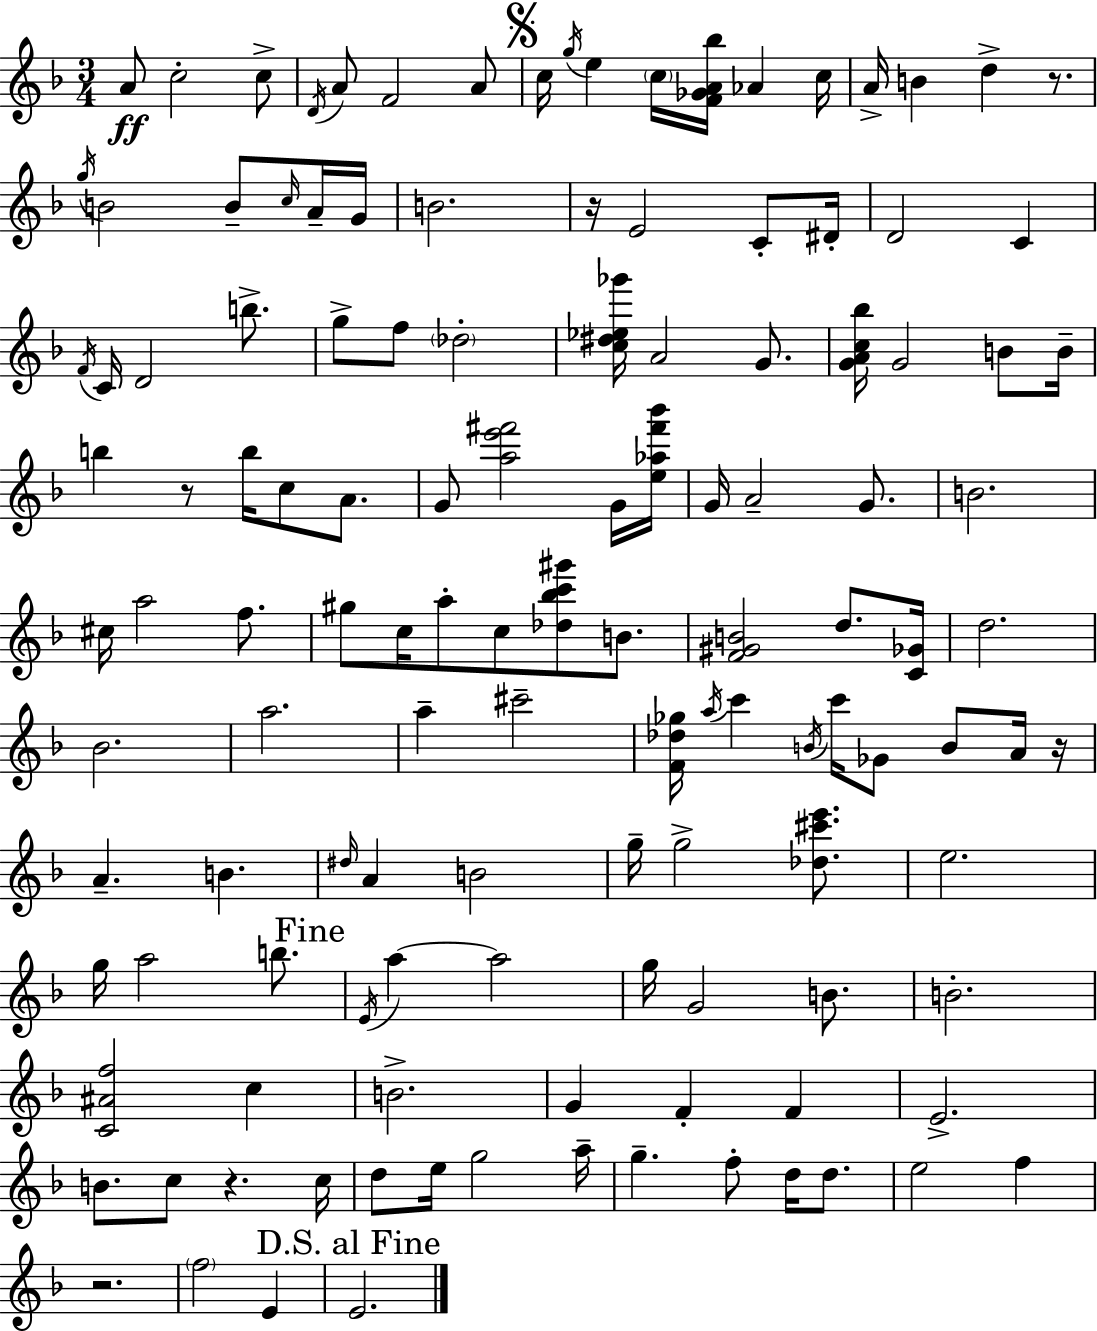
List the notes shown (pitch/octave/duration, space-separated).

A4/e C5/h C5/e {D4/s} A4/e F4/h A4/e C5/s {G5/s} E5/q C5/s [F4,Gb4,A4,Bb5]/s Ab4/q C5/s A4/s B4/q D5/q R/e. {G5/s} B4/h B4/e {C5/s} A4/s G4/s B4/h. R/s E4/h C4/e D#4/s D4/h C4/q {F4/s} C4/s D4/h B5/e. G5/e F5/e Db5/h [C5,D#5,Eb5,Gb6]/s A4/h G4/e. [G4,A4,C5,Bb5]/s G4/h B4/e B4/s B5/q R/e B5/s C5/e A4/e. G4/e [A5,E6,F#6]/h G4/s [E5,Ab5,F#6,Bb6]/s G4/s A4/h G4/e. B4/h. C#5/s A5/h F5/e. G#5/e C5/s A5/e C5/e [Db5,Bb5,C6,G#6]/e B4/e. [F4,G#4,B4]/h D5/e. [C4,Gb4]/s D5/h. Bb4/h. A5/h. A5/q C#6/h [F4,Db5,Gb5]/s {A5/s} C6/q {B4/s} C6/s Gb4/e B4/e A4/s R/s A4/q. B4/q. {D#5/s} A4/q B4/h G5/s G5/h [Db5,C#6,E6]/e. E5/h. G5/s A5/h B5/e. {E4/s} A5/q A5/h G5/s G4/h B4/e. B4/h. [C4,A#4,F5]/h C5/q B4/h. G4/q F4/q F4/q E4/h. B4/e. C5/e R/q. C5/s D5/e E5/s G5/h A5/s G5/q. F5/e D5/s D5/e. E5/h F5/q R/h. F5/h E4/q E4/h.